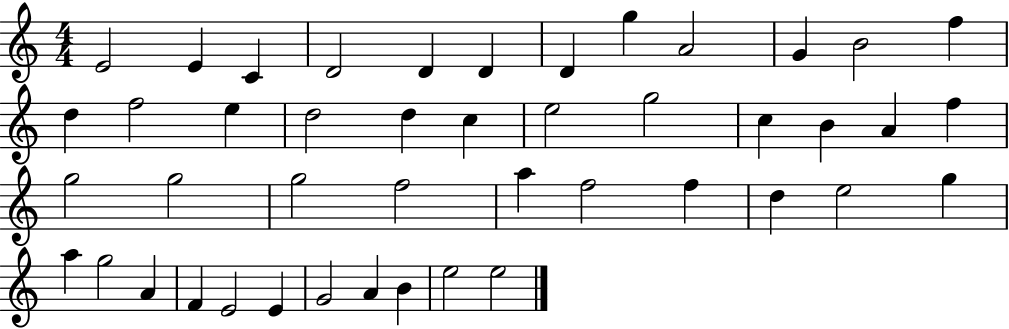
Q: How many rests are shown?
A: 0